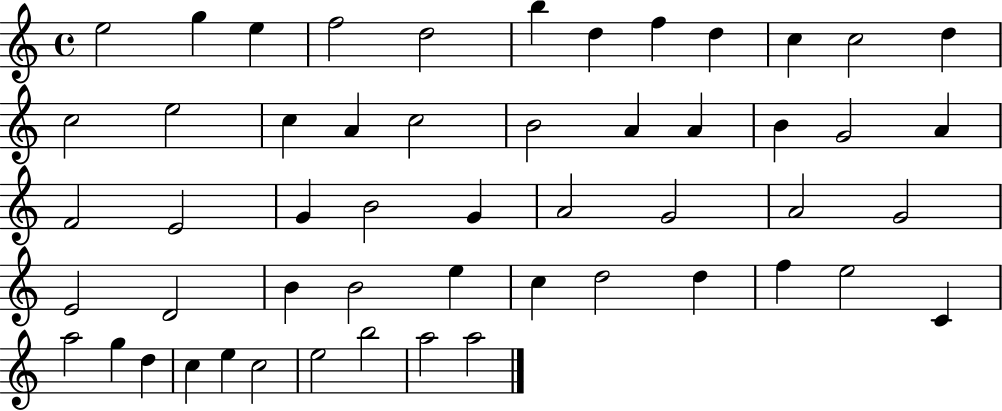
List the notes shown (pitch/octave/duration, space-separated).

E5/h G5/q E5/q F5/h D5/h B5/q D5/q F5/q D5/q C5/q C5/h D5/q C5/h E5/h C5/q A4/q C5/h B4/h A4/q A4/q B4/q G4/h A4/q F4/h E4/h G4/q B4/h G4/q A4/h G4/h A4/h G4/h E4/h D4/h B4/q B4/h E5/q C5/q D5/h D5/q F5/q E5/h C4/q A5/h G5/q D5/q C5/q E5/q C5/h E5/h B5/h A5/h A5/h